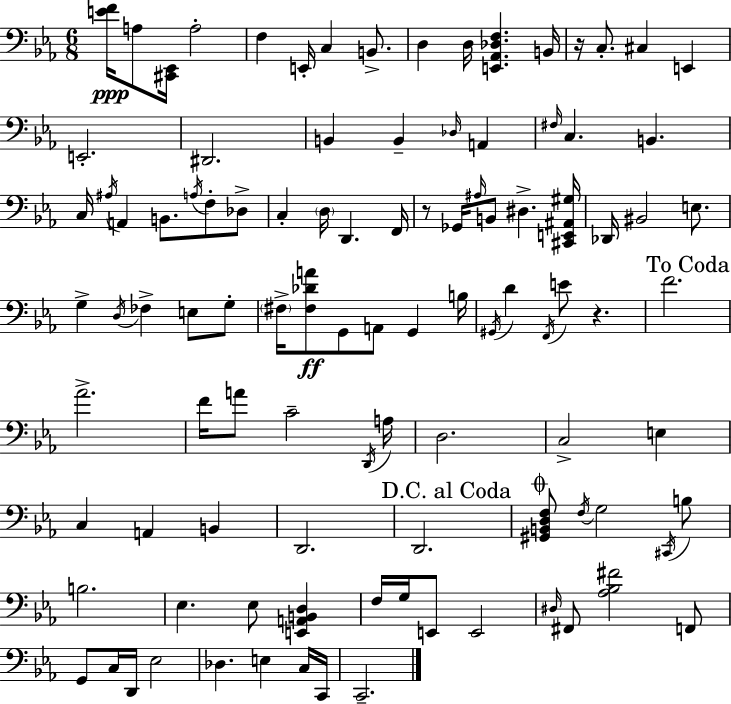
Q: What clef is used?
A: bass